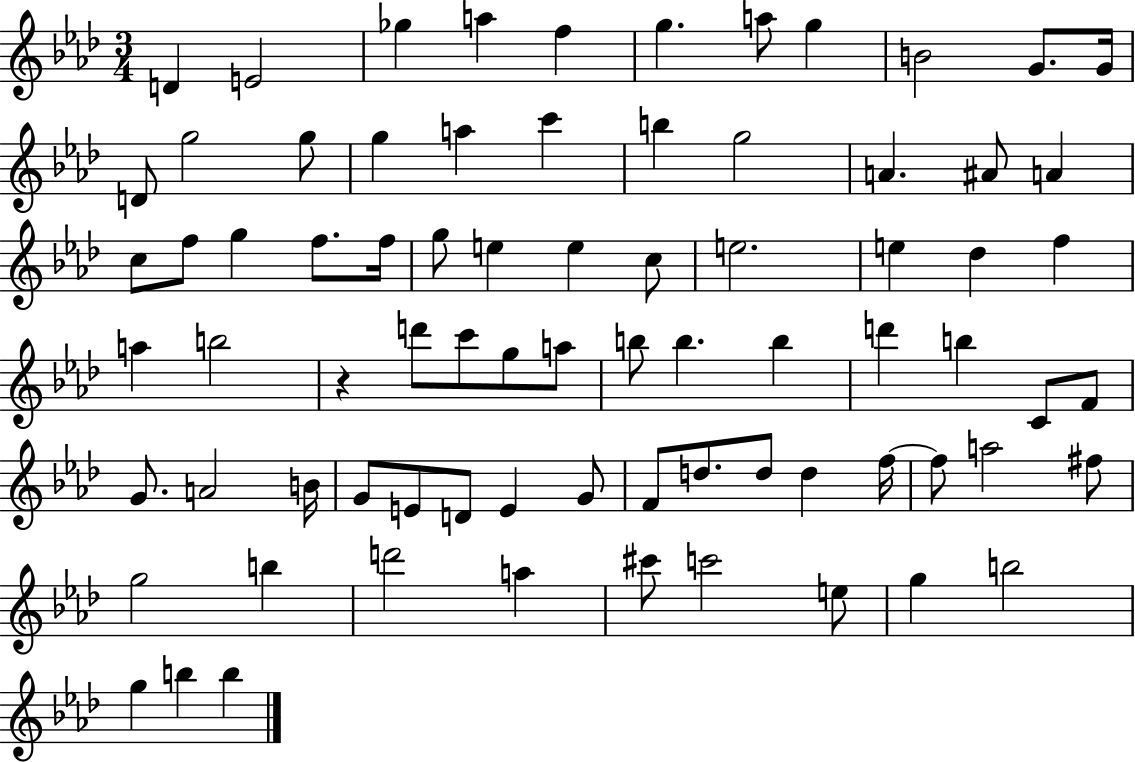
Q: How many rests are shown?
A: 1